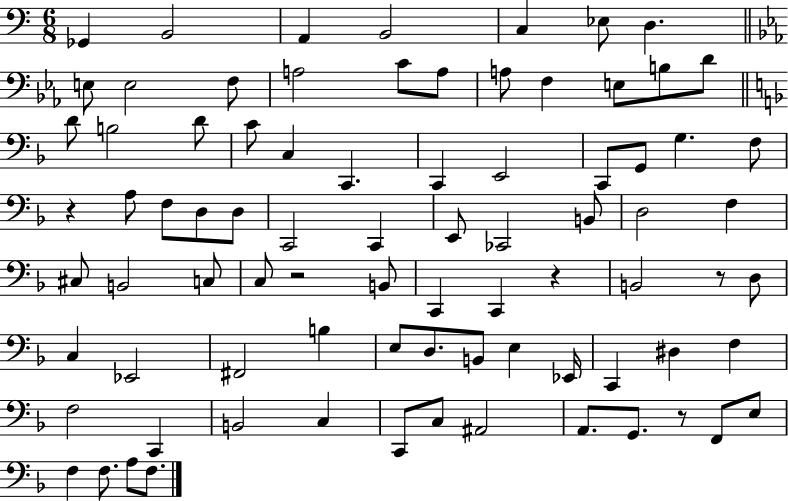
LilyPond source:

{
  \clef bass
  \numericTimeSignature
  \time 6/8
  \key c \major
  ges,4 b,2 | a,4 b,2 | c4 ees8 d4. | \bar "||" \break \key ees \major e8 e2 f8 | a2 c'8 a8 | a8 f4 e8 b8 d'8 | \bar "||" \break \key f \major d'8 b2 d'8 | c'8 c4 c,4. | c,4 e,2 | c,8 g,8 g4. f8 | \break r4 a8 f8 d8 d8 | c,2 c,4 | e,8 ces,2 b,8 | d2 f4 | \break cis8 b,2 c8 | c8 r2 b,8 | c,4 c,4 r4 | b,2 r8 d8 | \break c4 ees,2 | fis,2 b4 | e8 d8. b,8 e4 ees,16 | c,4 dis4 f4 | \break f2 c,4 | b,2 c4 | c,8 c8 ais,2 | a,8. g,8. r8 f,8 e8 | \break f4 f8. a8 f8. | \bar "|."
}